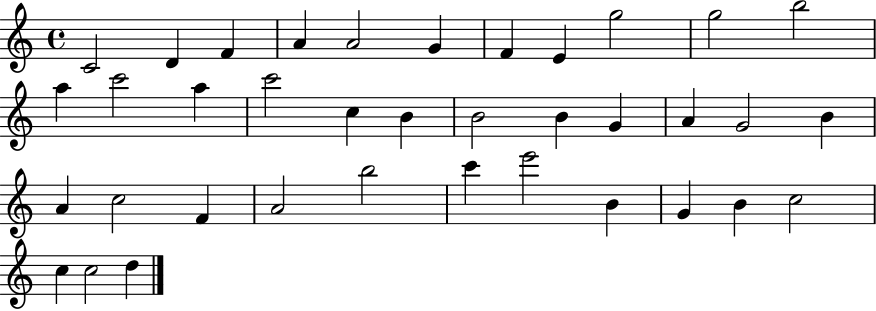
C4/h D4/q F4/q A4/q A4/h G4/q F4/q E4/q G5/h G5/h B5/h A5/q C6/h A5/q C6/h C5/q B4/q B4/h B4/q G4/q A4/q G4/h B4/q A4/q C5/h F4/q A4/h B5/h C6/q E6/h B4/q G4/q B4/q C5/h C5/q C5/h D5/q